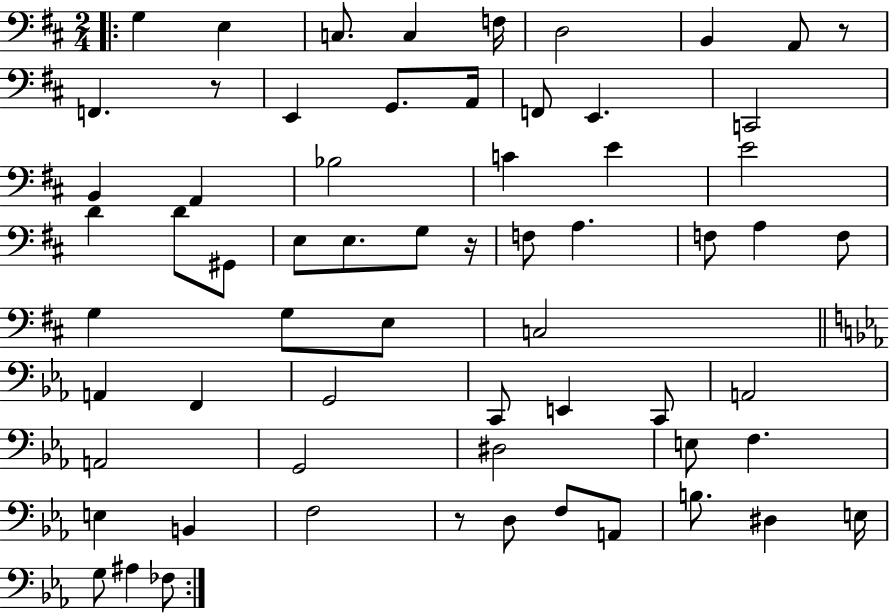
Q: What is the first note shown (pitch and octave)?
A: G3